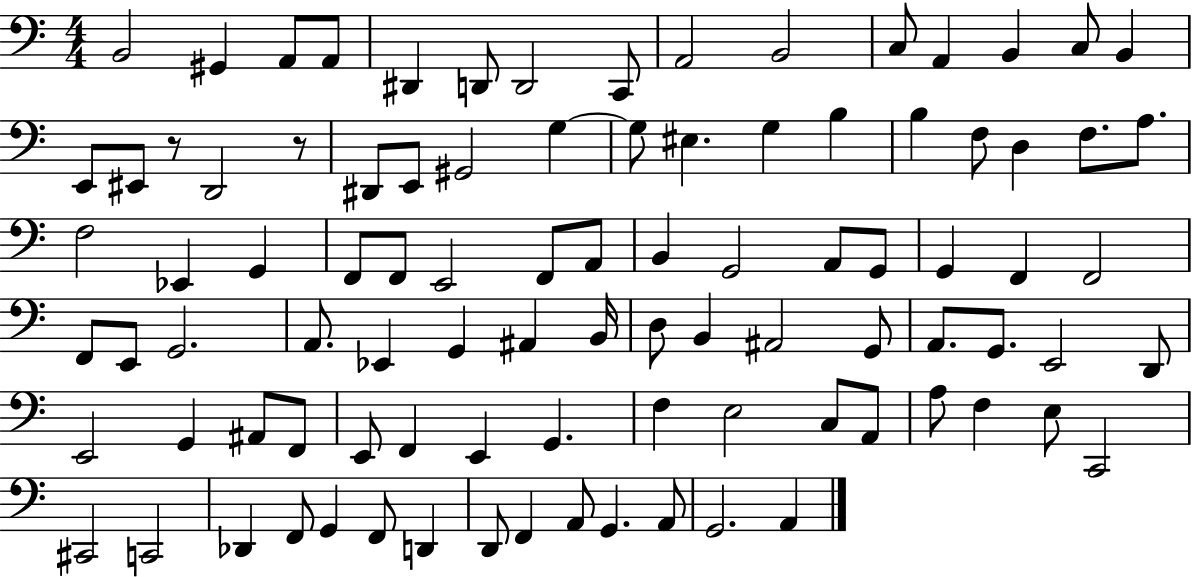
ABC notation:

X:1
T:
M:4/4
L:1/8
K:C clef=bass
B,,4 ^G,,2 A,, A,, | ^D,,2 =D,, =D,,4 C,, | A,,4 B,,4 | C, A,,2 B,,2 C, B,,2 |
E,, ^E,, z D,,4 z | ^D,, E,, ^G,,4 =G,2- | G, ^E,3 G,2 B,2 | B,2 F, D,2 F,3/2 A,3/2 |
F,4 _E,,2 G,,2 | F,, F,, E,,4 F,, A,, | B,,2 G,,4 A,, G,, | G,,2 F,,2 F,,4 |
F,, E,, G,,6 | A,,3/2 _E,,2 G,,2 ^A,,2 B,,/2 | D, B,,2 ^A,,4 G,, | A,,3/2 G,,3/2 E,,4 D,, |
E,,4 G,,2 ^A,, F,, | E,, F,,2 E,,2 G,,3 | F,2 E,4 C, A,, | A, F,2 E, C,,4 |
^C,,4 =C,,4 | _D,,2 F,, G,,2 F,, =D,,2 | D,, F,,2 A,, G,,3 A,, | G,,6 A,,2 |]